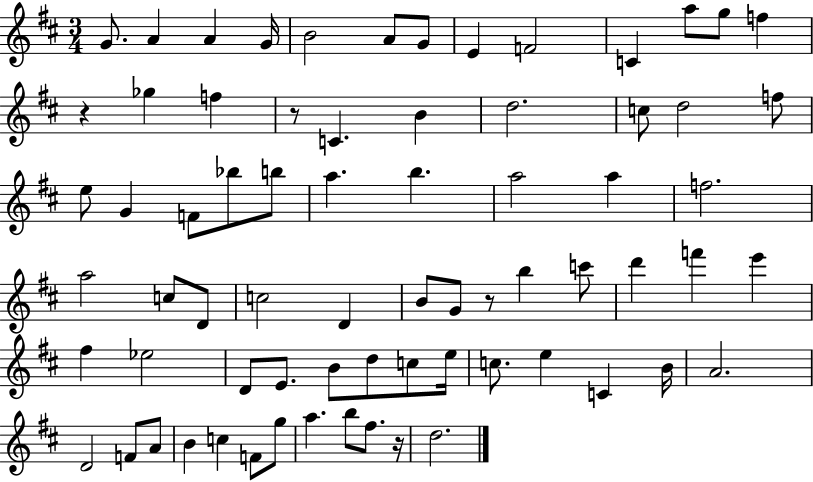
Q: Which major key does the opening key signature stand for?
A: D major